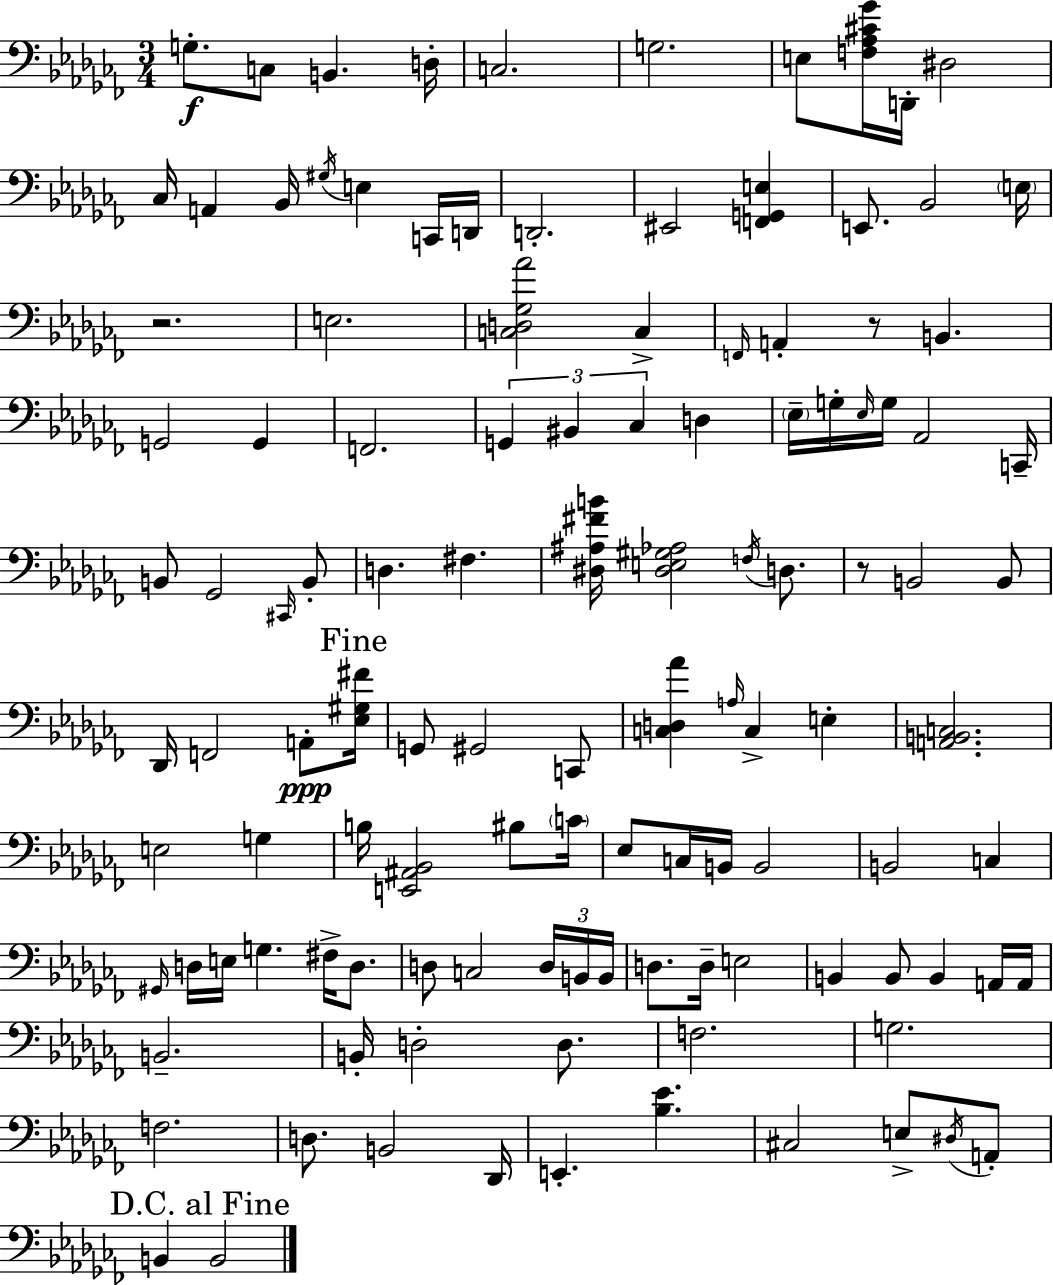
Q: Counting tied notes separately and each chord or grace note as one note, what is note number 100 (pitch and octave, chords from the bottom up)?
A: D3